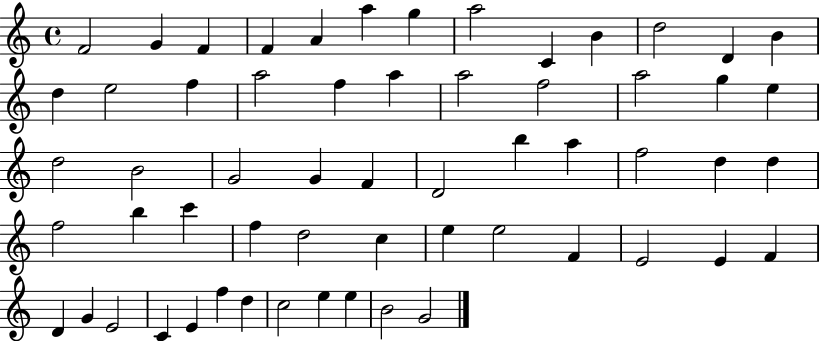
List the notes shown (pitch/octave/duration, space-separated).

F4/h G4/q F4/q F4/q A4/q A5/q G5/q A5/h C4/q B4/q D5/h D4/q B4/q D5/q E5/h F5/q A5/h F5/q A5/q A5/h F5/h A5/h G5/q E5/q D5/h B4/h G4/h G4/q F4/q D4/h B5/q A5/q F5/h D5/q D5/q F5/h B5/q C6/q F5/q D5/h C5/q E5/q E5/h F4/q E4/h E4/q F4/q D4/q G4/q E4/h C4/q E4/q F5/q D5/q C5/h E5/q E5/q B4/h G4/h